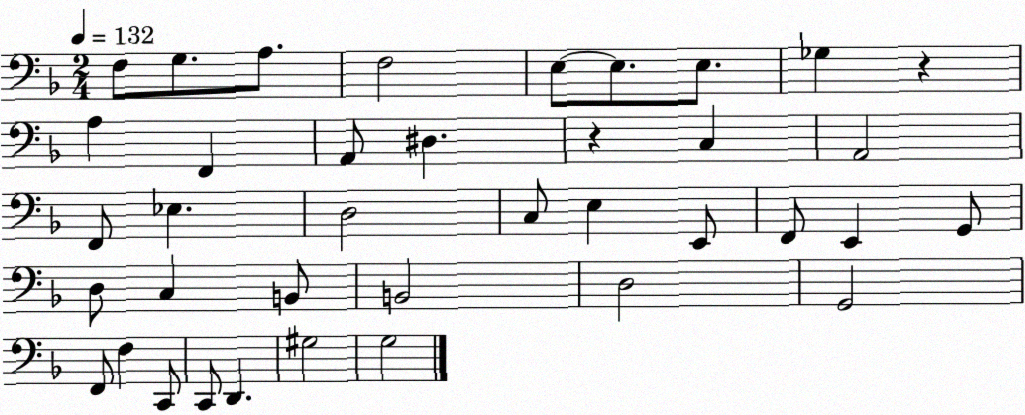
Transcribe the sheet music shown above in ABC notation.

X:1
T:
M:2/4
L:1/8
Q:1/4=132
K:F clef=bass
F, G,3/2 A,3/2 | F,4 | E,- E,3/2 E,3/2 | _G,2 z2 |
A,2 F,,2 | A,, ^D,3 | z2 C,2 | A,,4 |
F,, _E,3 | D,4 | C, E,2 E,, | F,, E,,2 G,, |
D, C,2 =B,, | =B,,4 | D,4 | G,,4 |
F,, F,2 C,, | C,, D,,3 | ^G,4 | G,4 |]